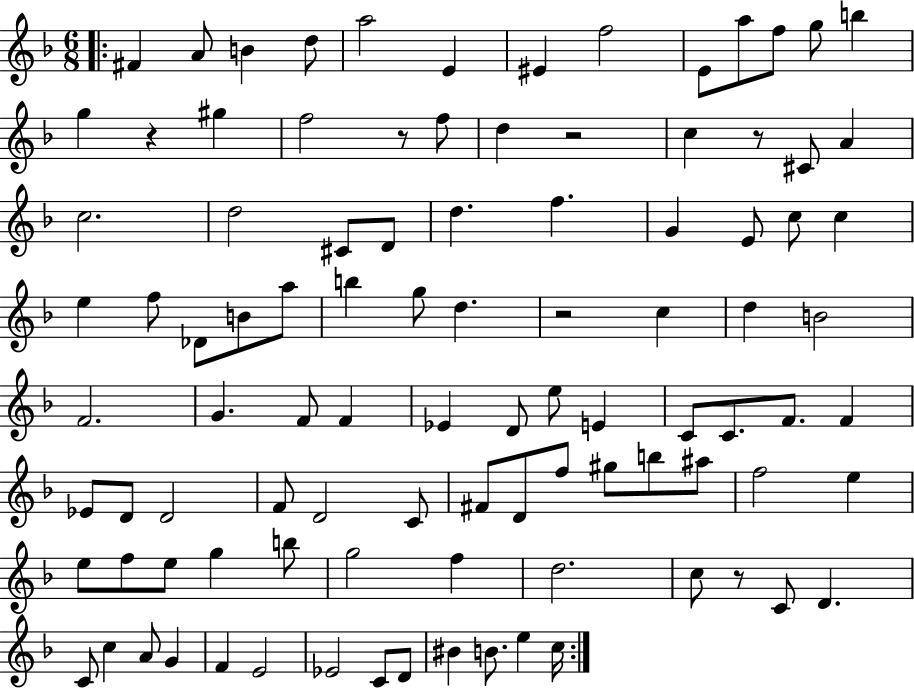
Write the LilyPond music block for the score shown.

{
  \clef treble
  \numericTimeSignature
  \time 6/8
  \key f \major
  \repeat volta 2 { \bar ".|:" fis'4 a'8 b'4 d''8 | a''2 e'4 | eis'4 f''2 | e'8 a''8 f''8 g''8 b''4 | \break g''4 r4 gis''4 | f''2 r8 f''8 | d''4 r2 | c''4 r8 cis'8 a'4 | \break c''2. | d''2 cis'8 d'8 | d''4. f''4. | g'4 e'8 c''8 c''4 | \break e''4 f''8 des'8 b'8 a''8 | b''4 g''8 d''4. | r2 c''4 | d''4 b'2 | \break f'2. | g'4. f'8 f'4 | ees'4 d'8 e''8 e'4 | c'8 c'8. f'8. f'4 | \break ees'8 d'8 d'2 | f'8 d'2 c'8 | fis'8 d'8 f''8 gis''8 b''8 ais''8 | f''2 e''4 | \break e''8 f''8 e''8 g''4 b''8 | g''2 f''4 | d''2. | c''8 r8 c'8 d'4. | \break c'8 c''4 a'8 g'4 | f'4 e'2 | ees'2 c'8 d'8 | bis'4 b'8. e''4 c''16 | \break }
}